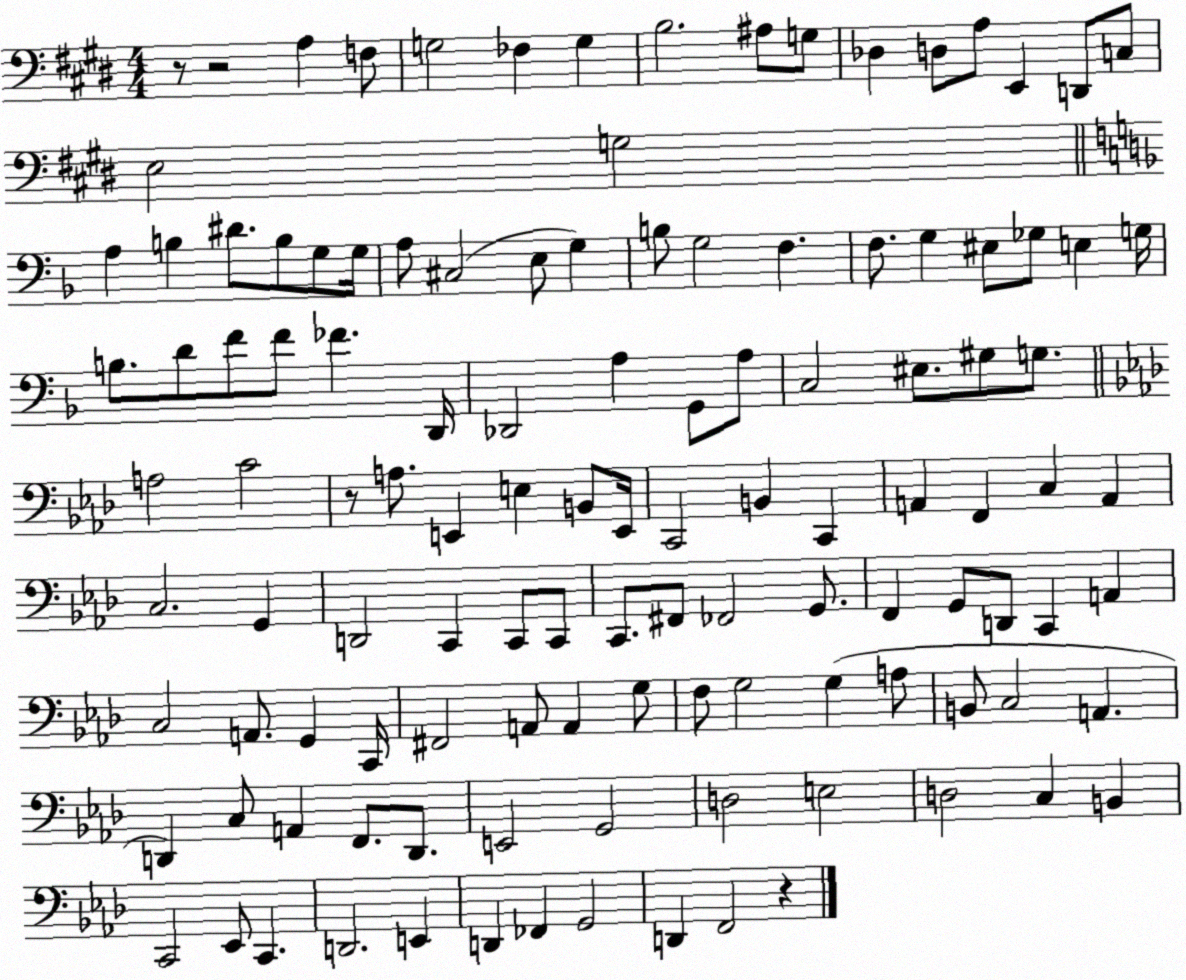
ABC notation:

X:1
T:
M:4/4
L:1/8
K:E clef=bass
z z4 A,2 =F, | =G,4 _F,2 =G,2 | B,6 ^A, =G, | _D,2 =D, A, E,,2 =D,, =C, |
E,4 =G,4 ||
K:F clef=bass
A,2 =B,2 ^D3/2 =B, G, G,/2 | A, (^C,4 E, G,2) | =B, G,4 F,3 | F,3/2 G,2 ^E, _G, =E,2 =G,/2 |
=B,3/2 D F F _F3 D,,/2 | _D,,4 A,2 G,, A, | C,4 ^E,3/2 ^G, =G,3/2 ||
K:Ab clef=bass
=A,4 C4 | z =A,3/2 =E,,2 =E,2 =B,, =E,,/2 | C,,4 =B,,2 C,,2 | =A,,2 F,,2 C,2 =A,,2 |
C,6 G,,2 | =D,,4 C,,2 C,, C,, | C,,3/2 ^F,, _F,,4 G,,3/2 | F,,2 G,, =D,, C,,2 =A,,2 |
C,4 =A,,3/2 G,,2 C,,/2 | ^F,,4 =A,, =A,,2 G, | F, G,4 (G,2 =A, | =B,, C,4 =A,,3 |
=D,,2) C, =A,,2 F,,3/2 =D,,3/2 | =E,,4 G,,4 | =D,4 =E,4 | =D,4 C,2 =B,,2 |
C,,4 E,, C,,3 | =D,,6 =E,,2 | =D,,2 _F,,2 G,,4 | =D,,2 F,,4 z2 |]